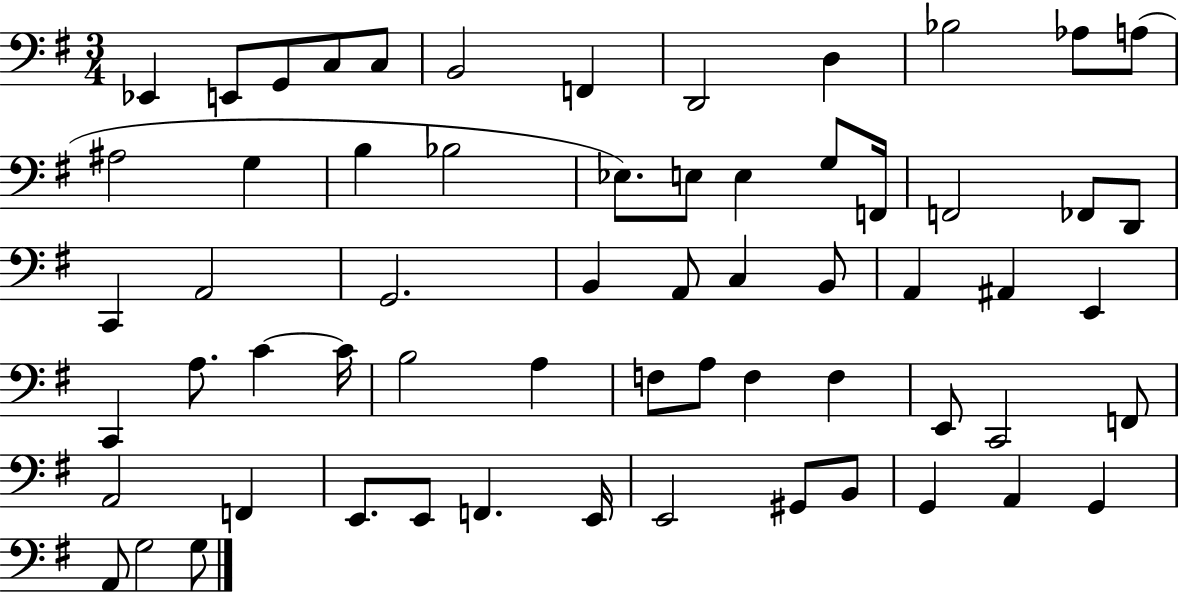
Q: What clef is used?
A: bass